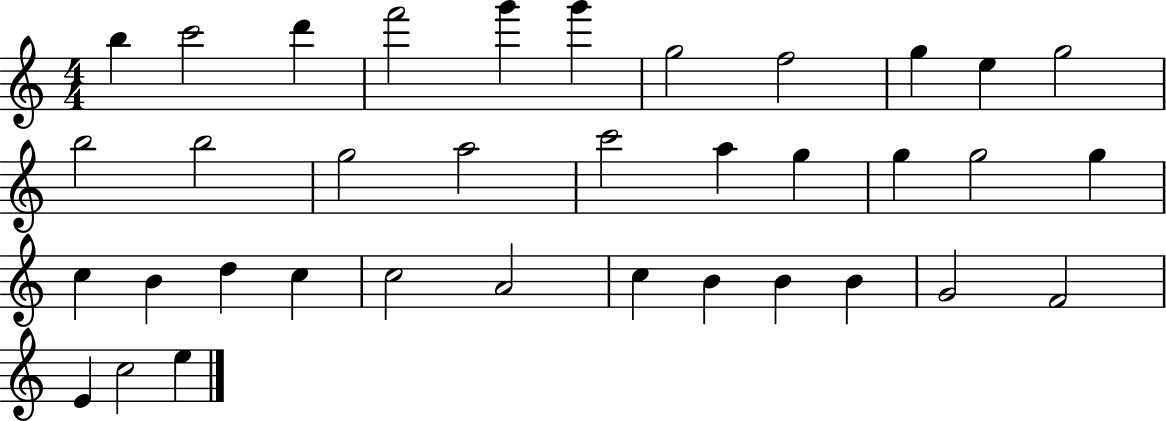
B5/q C6/h D6/q F6/h G6/q G6/q G5/h F5/h G5/q E5/q G5/h B5/h B5/h G5/h A5/h C6/h A5/q G5/q G5/q G5/h G5/q C5/q B4/q D5/q C5/q C5/h A4/h C5/q B4/q B4/q B4/q G4/h F4/h E4/q C5/h E5/q